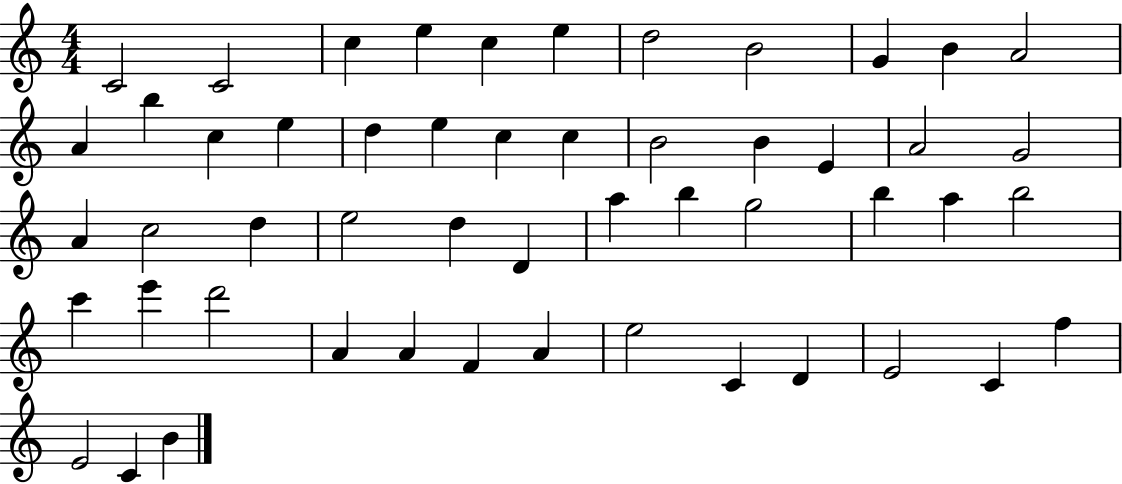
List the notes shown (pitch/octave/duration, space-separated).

C4/h C4/h C5/q E5/q C5/q E5/q D5/h B4/h G4/q B4/q A4/h A4/q B5/q C5/q E5/q D5/q E5/q C5/q C5/q B4/h B4/q E4/q A4/h G4/h A4/q C5/h D5/q E5/h D5/q D4/q A5/q B5/q G5/h B5/q A5/q B5/h C6/q E6/q D6/h A4/q A4/q F4/q A4/q E5/h C4/q D4/q E4/h C4/q F5/q E4/h C4/q B4/q